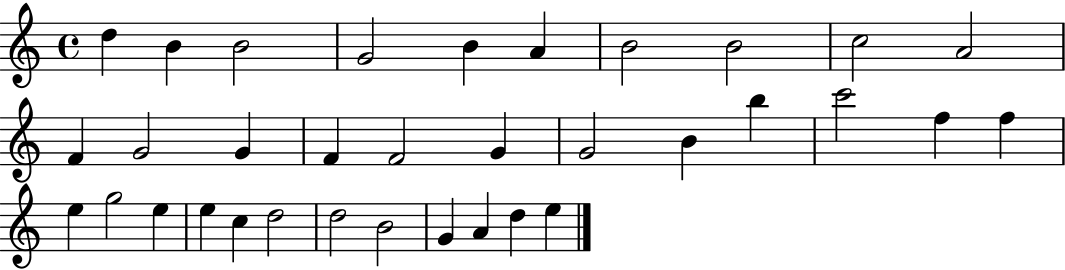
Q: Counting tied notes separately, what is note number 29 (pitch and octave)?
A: D5